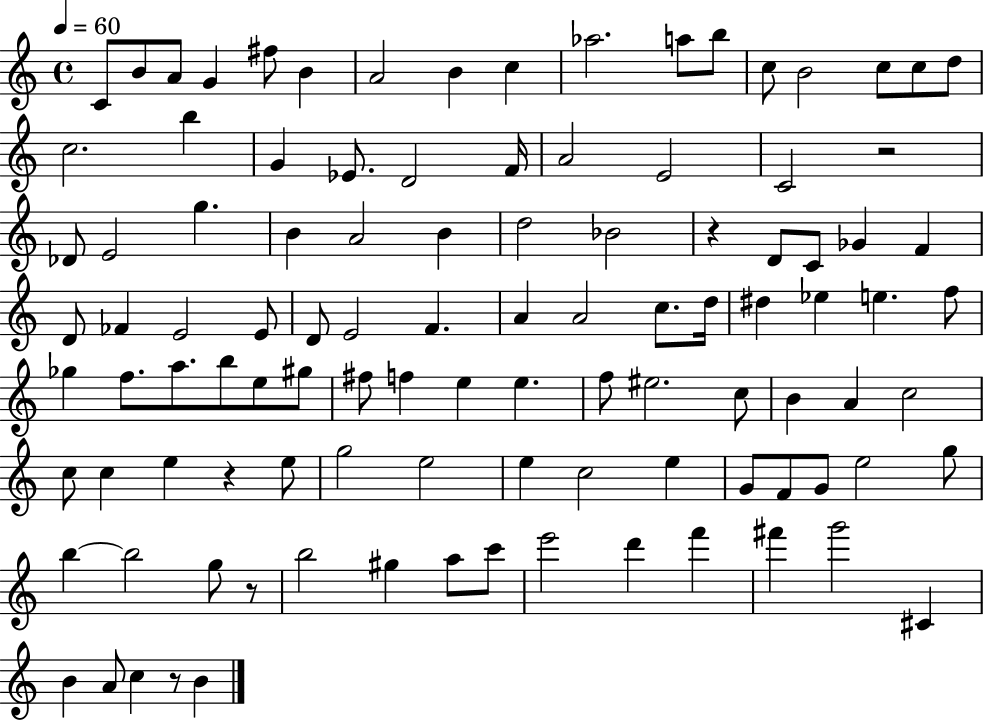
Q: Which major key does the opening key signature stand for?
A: C major